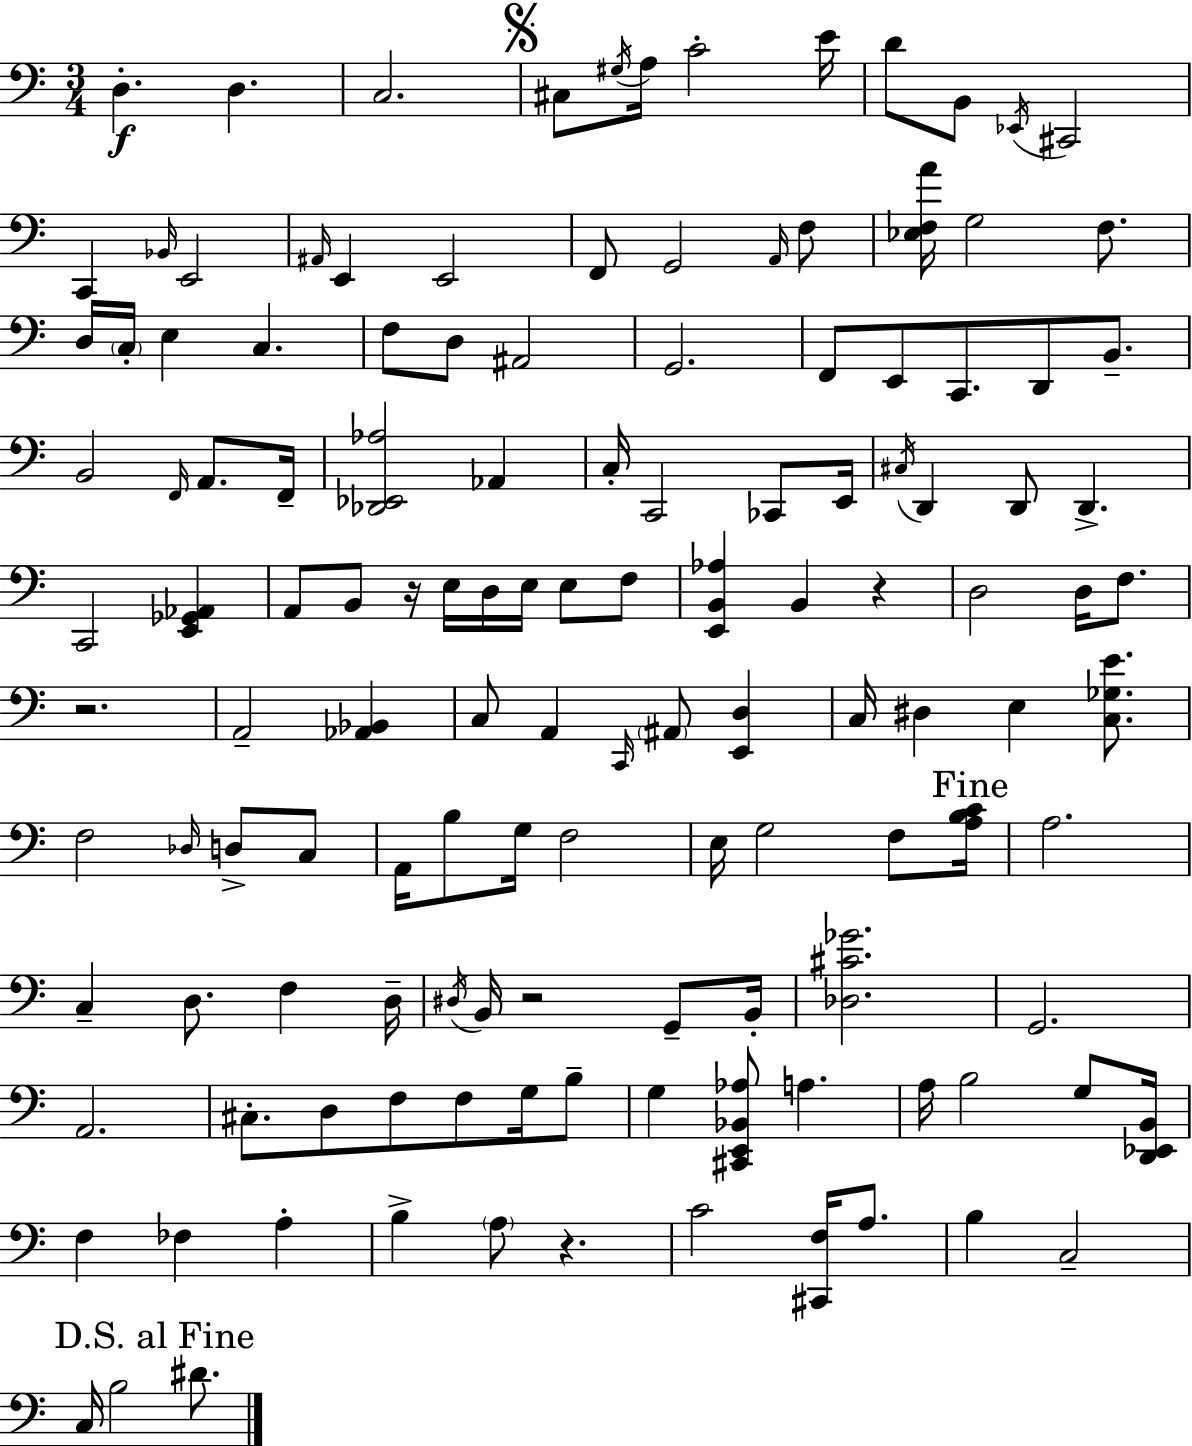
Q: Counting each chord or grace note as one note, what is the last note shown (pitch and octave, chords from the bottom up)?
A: D#4